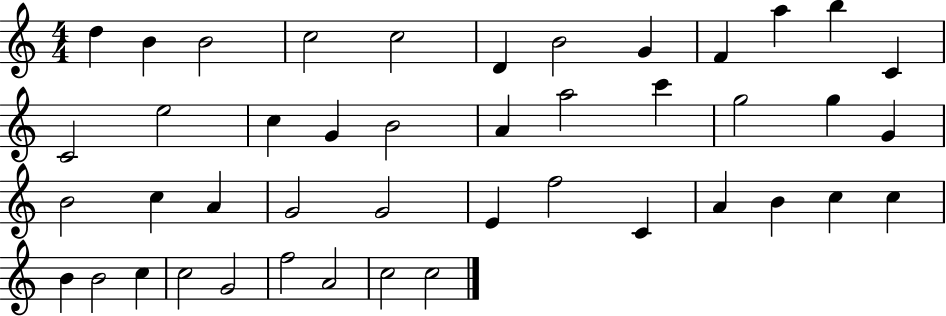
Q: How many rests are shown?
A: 0